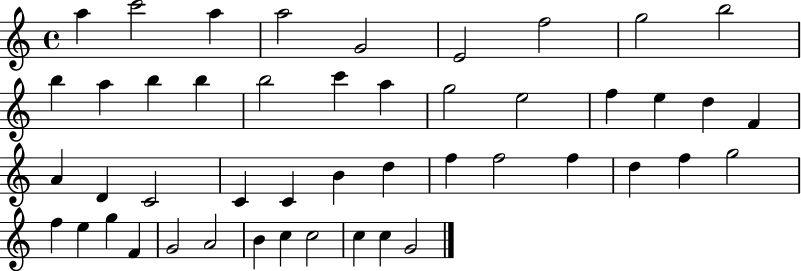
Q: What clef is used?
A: treble